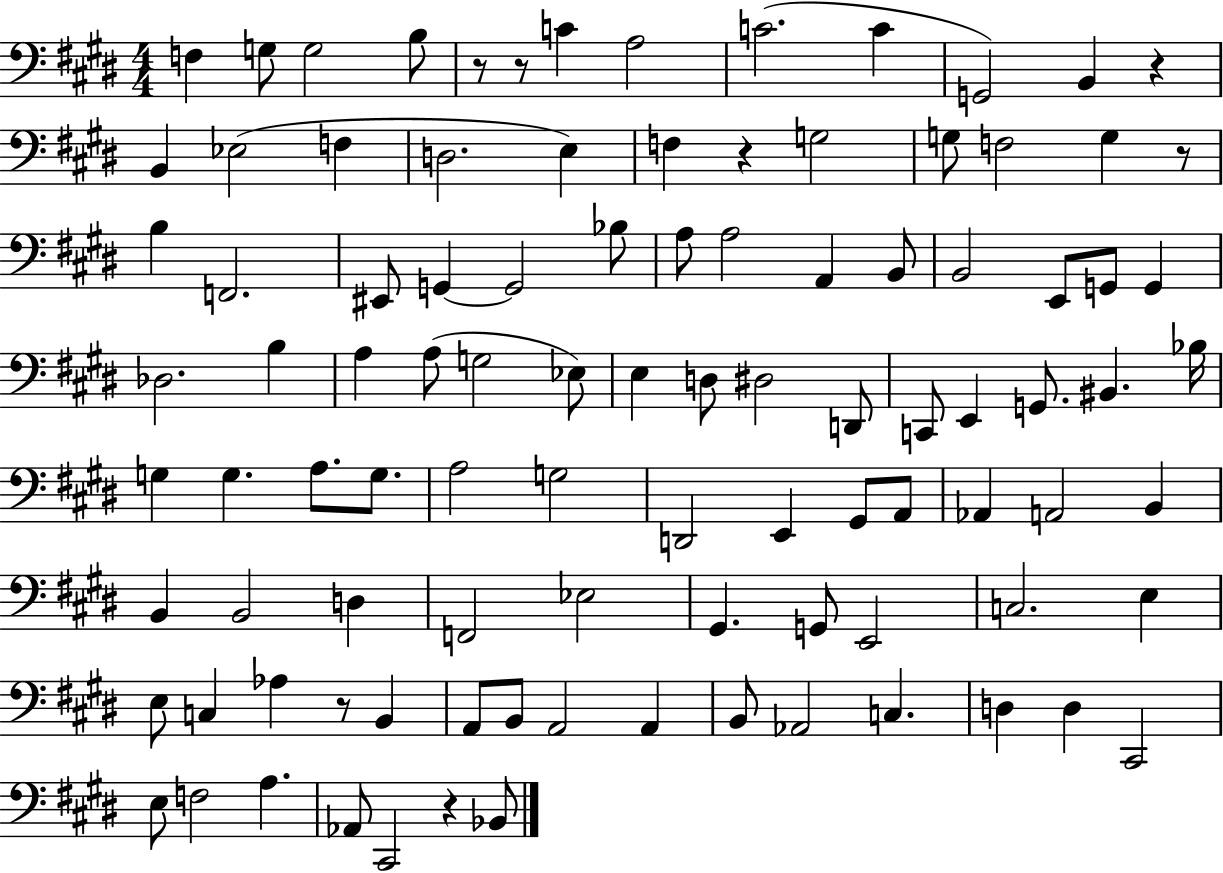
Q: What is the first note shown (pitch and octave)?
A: F3